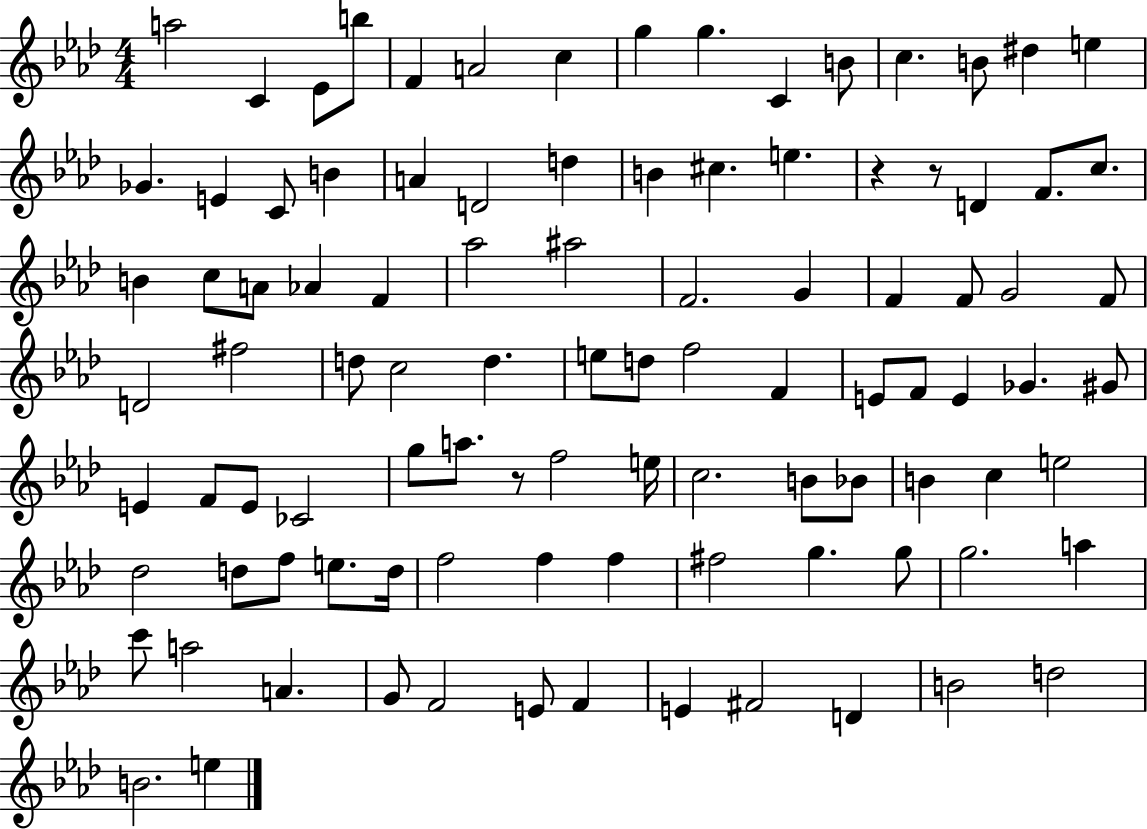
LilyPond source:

{
  \clef treble
  \numericTimeSignature
  \time 4/4
  \key aes \major
  a''2 c'4 ees'8 b''8 | f'4 a'2 c''4 | g''4 g''4. c'4 b'8 | c''4. b'8 dis''4 e''4 | \break ges'4. e'4 c'8 b'4 | a'4 d'2 d''4 | b'4 cis''4. e''4. | r4 r8 d'4 f'8. c''8. | \break b'4 c''8 a'8 aes'4 f'4 | aes''2 ais''2 | f'2. g'4 | f'4 f'8 g'2 f'8 | \break d'2 fis''2 | d''8 c''2 d''4. | e''8 d''8 f''2 f'4 | e'8 f'8 e'4 ges'4. gis'8 | \break e'4 f'8 e'8 ces'2 | g''8 a''8. r8 f''2 e''16 | c''2. b'8 bes'8 | b'4 c''4 e''2 | \break des''2 d''8 f''8 e''8. d''16 | f''2 f''4 f''4 | fis''2 g''4. g''8 | g''2. a''4 | \break c'''8 a''2 a'4. | g'8 f'2 e'8 f'4 | e'4 fis'2 d'4 | b'2 d''2 | \break b'2. e''4 | \bar "|."
}